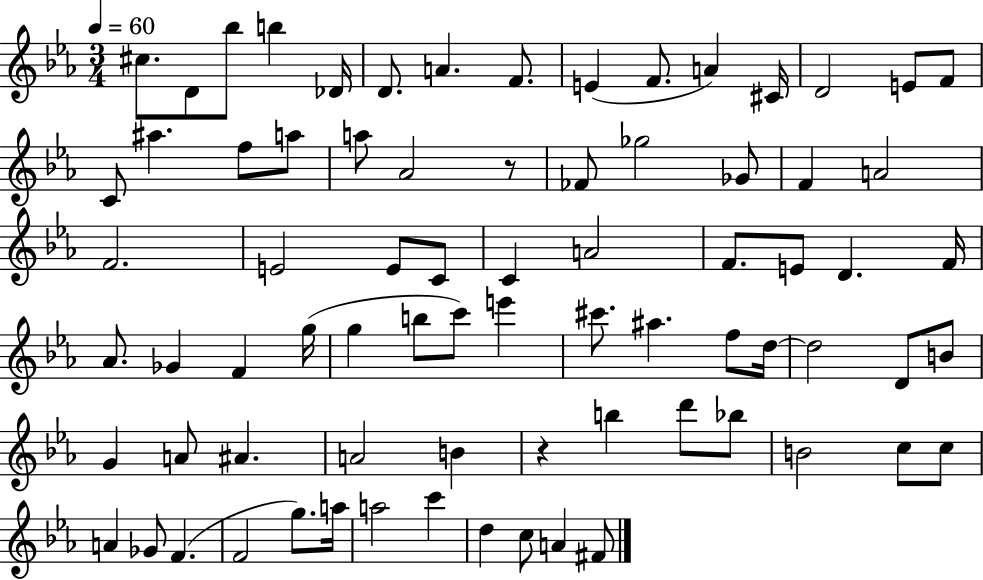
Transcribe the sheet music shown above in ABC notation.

X:1
T:
M:3/4
L:1/8
Q:1/4=60
K:Eb
^c3/2 D b =b2 _D/2 | D3/2 =A3 F3/2 | (=E2 F3/2 =A2) ^C/2 | D4 =E F |
C ^a3 f =a | =a _A4 z | _F _g4 _G | F2 =A4 |
F6 | =E4 =E C | C2 =A4 | F3/2 =E D3 F/2 |
A3/2 _G2 F2 (=g/2 | g2 =b c') =e'2 | ^c'3/2 ^a3 f d/2- | d4 D =B |
G2 =A ^A3 | =A4 =B2 | z2 =b2 d' _b | =B4 c c |
=A2 _G (F3 | F4 g3/2) =a/2 | =a4 c'2 | d2 c =A2 ^F |]